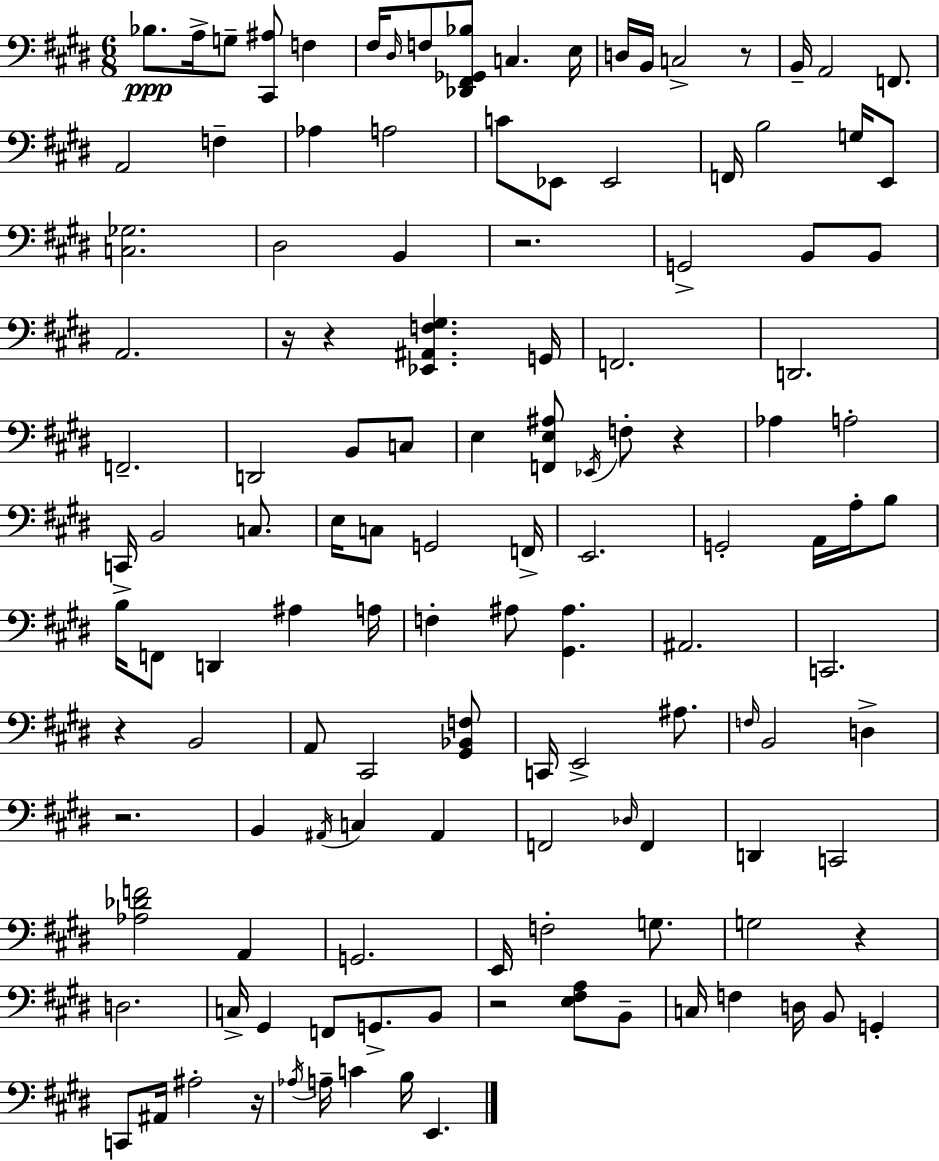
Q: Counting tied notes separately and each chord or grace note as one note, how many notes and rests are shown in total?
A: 128